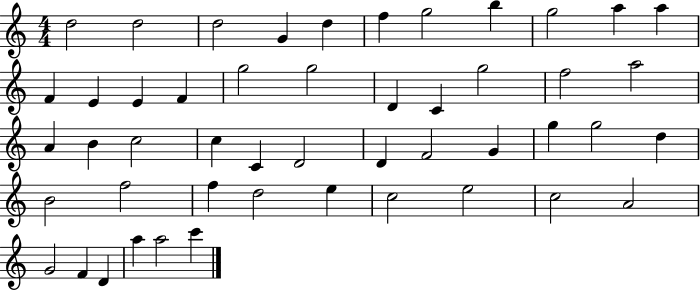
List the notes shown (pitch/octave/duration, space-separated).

D5/h D5/h D5/h G4/q D5/q F5/q G5/h B5/q G5/h A5/q A5/q F4/q E4/q E4/q F4/q G5/h G5/h D4/q C4/q G5/h F5/h A5/h A4/q B4/q C5/h C5/q C4/q D4/h D4/q F4/h G4/q G5/q G5/h D5/q B4/h F5/h F5/q D5/h E5/q C5/h E5/h C5/h A4/h G4/h F4/q D4/q A5/q A5/h C6/q